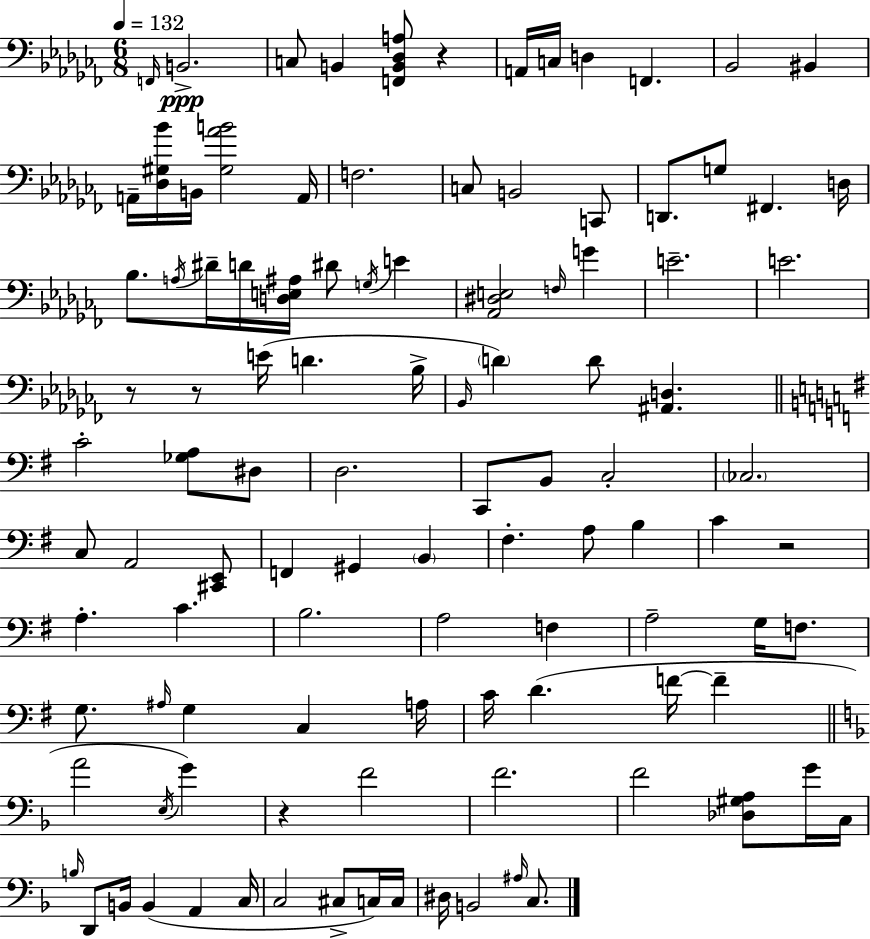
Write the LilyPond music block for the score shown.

{
  \clef bass
  \numericTimeSignature
  \time 6/8
  \key aes \minor
  \tempo 4 = 132
  \grace { f,16 }\ppp b,2.-> | c8 b,4 <f, b, des a>8 r4 | a,16 c16 d4 f,4. | bes,2 bis,4 | \break a,16-- <des gis bes'>16 b,16 <gis aes' b'>2 a,16 | f2. | c8 b,2 c,8 | d,8. g8 fis,4. d16 | \break bes8. \acciaccatura { a16 } dis'16-- d'16 <d e ais>16 dis'8 \acciaccatura { g16 } e'4 | <aes, dis e>2 \grace { f16 } g'4 | e'2.-- | e'2. | \break r8 r8 e'16( d'4. bes16-> | \grace { bes,16 } \parenthesize d'4) d'8 <ais, d>4. | \bar "||" \break \key e \minor c'2-. <ges a>8 dis8 | d2. | c,8 b,8 c2-. | \parenthesize ces2. | \break c8 a,2 <cis, e,>8 | f,4 gis,4 \parenthesize b,4 | fis4.-. a8 b4 | c'4 r2 | \break a4.-. c'4. | b2. | a2 f4 | a2-- g16 f8. | \break g8. \grace { ais16 } g4 c4 a16 | c'16 d'4.( f'16~ f'4-- | \bar "||" \break \key f \major a'2 \acciaccatura { e16 }) g'4 | r4 f'2 | f'2. | f'2 <des gis a>8 g'16 c16 | \break \grace { b16 } d,8 b,16 b,4( a,4 c16 | c2 cis8-> c16) c16 | dis16 b,2 \grace { ais16 } c8. | \bar "|."
}